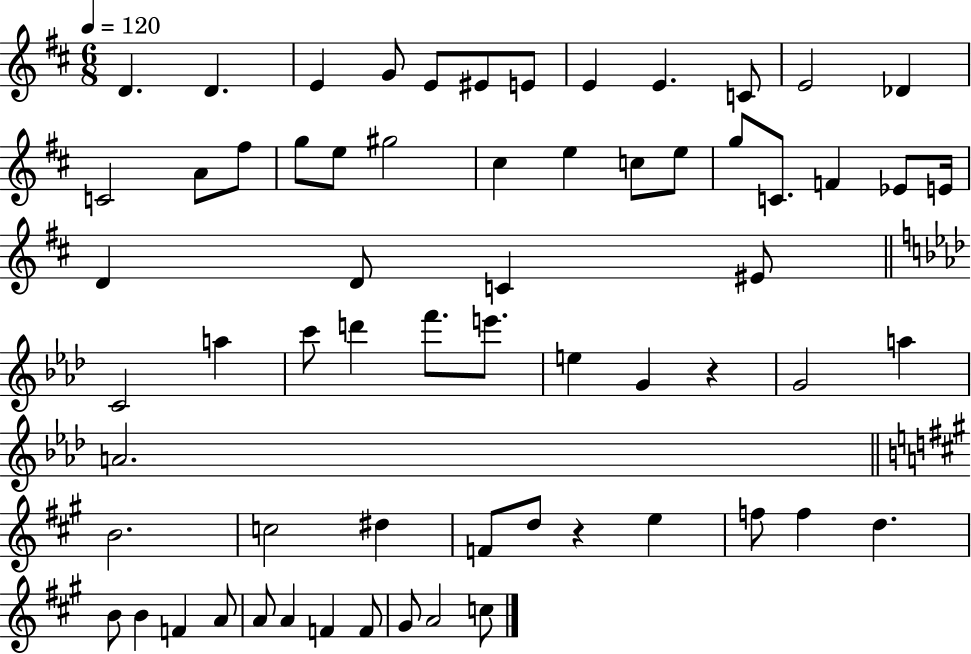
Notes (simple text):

D4/q. D4/q. E4/q G4/e E4/e E#4/e E4/e E4/q E4/q. C4/e E4/h Db4/q C4/h A4/e F#5/e G5/e E5/e G#5/h C#5/q E5/q C5/e E5/e G5/e C4/e. F4/q Eb4/e E4/s D4/q D4/e C4/q E#4/e C4/h A5/q C6/e D6/q F6/e. E6/e. E5/q G4/q R/q G4/h A5/q A4/h. B4/h. C5/h D#5/q F4/e D5/e R/q E5/q F5/e F5/q D5/q. B4/e B4/q F4/q A4/e A4/e A4/q F4/q F4/e G#4/e A4/h C5/e